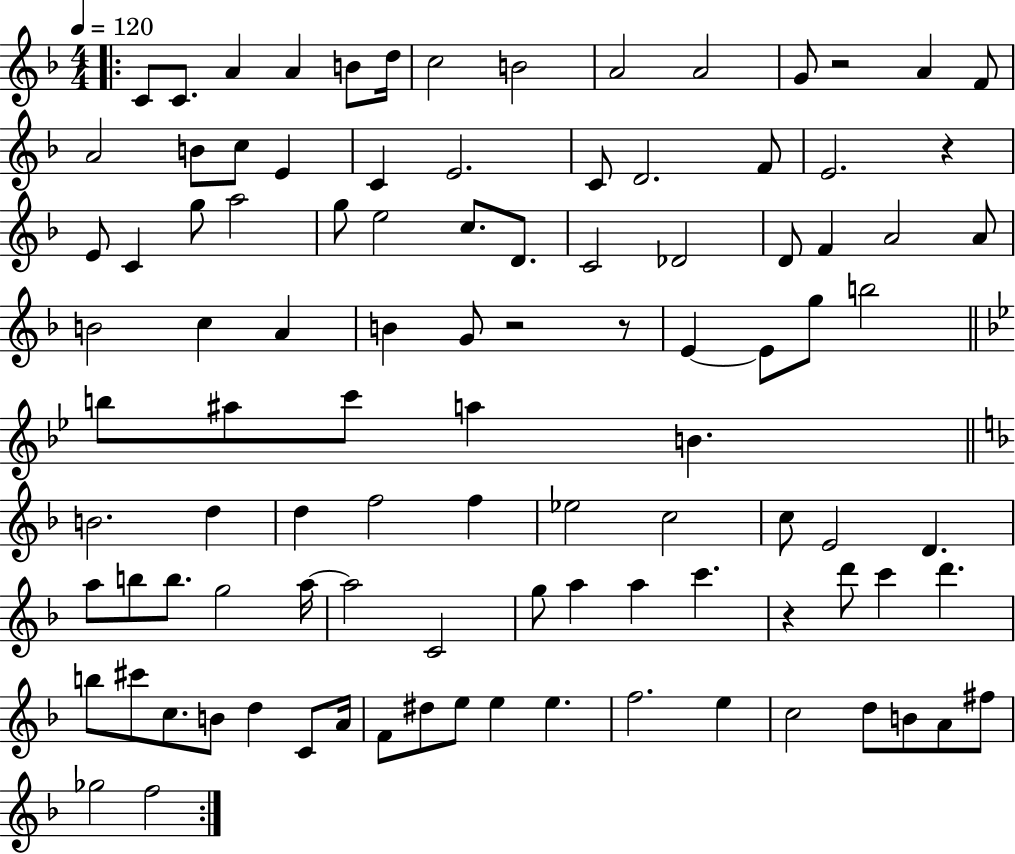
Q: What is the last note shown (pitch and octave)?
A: F5